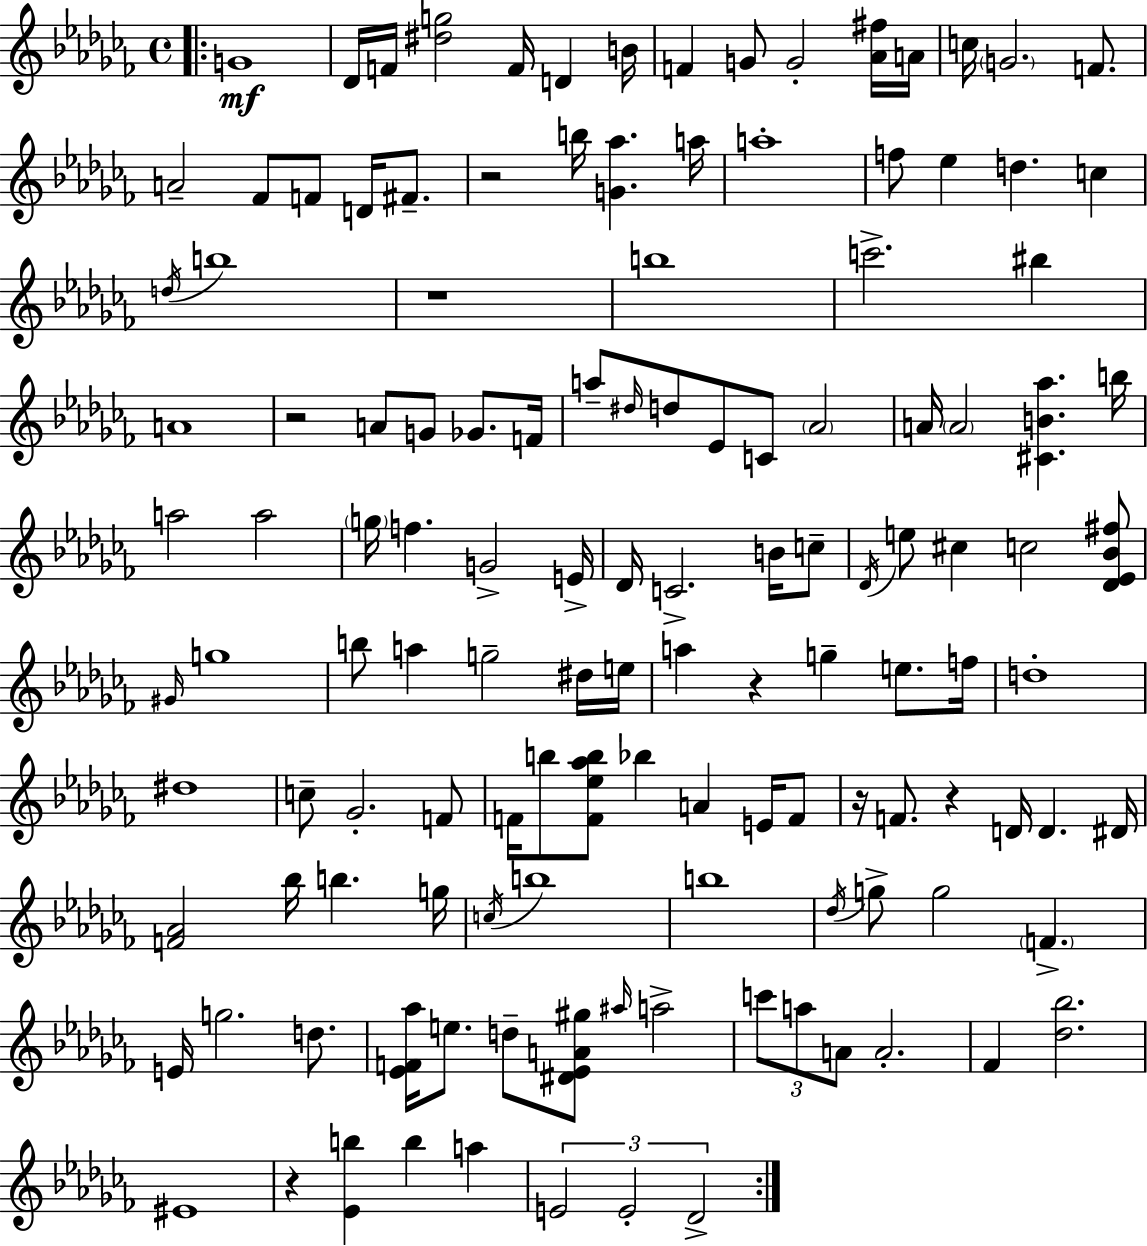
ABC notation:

X:1
T:
M:C
L:1/8
K:Abm
|: !mf!=G8 | D/2 =F/2 [^d=g]4 =F/2 =D2 =B/2 | =F2 =G .=G4 [A^f]/2 =A/2 | =c/2 =G6 =F3/2 |
!tenuto!=A4 F =F =D/2 !tenuto!^F3/2 | z4 =b/2 [=Ga]3 =a/2 | .=a8 | =f e2 =d3 =c2 |
{/=d/2} =b8 | z8 | =b8 | !accent!=c'6 ^b2 |
=A8 | z4 =A =G _G3/2 =F/2 | !tenuto!=a {^d/2} =d E =C _A4 | =A/2 =A4 [^C=B_a]3 =b/2 |
=a4 =a4 | =g/2 =f3 !accent!=G4 !accent!=E/2 | D/2 !accent!=C6 =B/2 !tenuto!=c | {/D/2} =e ^c2 =c4 [D_EB^f] |
{^G/2} =g8 | =b =a2 !tenuto!=g4 ^d/2 =e/2 | =a2 z2 !tenuto!=g2 =e3/2 =f/2 | .=d8 |
^d8 | !tenuto!=c .G6 =F | =F/2 =b [=Fea=b] _b2 =A2 =E/2 =F | z/2 =F3/2 z2 =D/2 =D3 ^D/2 |
[=FA]4 b/2 =b3 =g/2 | {/=c/2} =b8 | =b8 | {/d/2} !accent!=g =g4 !accent!=F3 |
=E/2 =g6 =d3/2 | [E=Fa]/2 =e3/2 !tenuto!=d [^D_E=A^g] {^a/2} !accent!=a4 | (3=c' =a =A .=A6 | F2 [db]6 |
^E8 | z2 [E=b]2 =b2 =a2 | (3=E4 .=E4 !accent!D4 :|